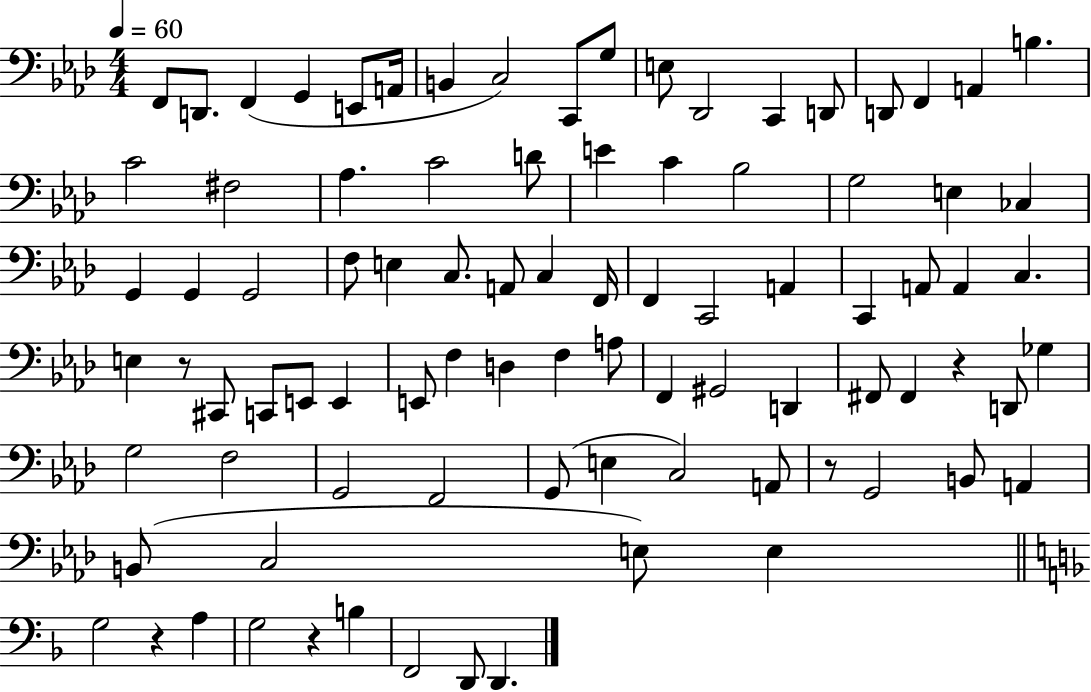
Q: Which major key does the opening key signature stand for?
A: Ab major